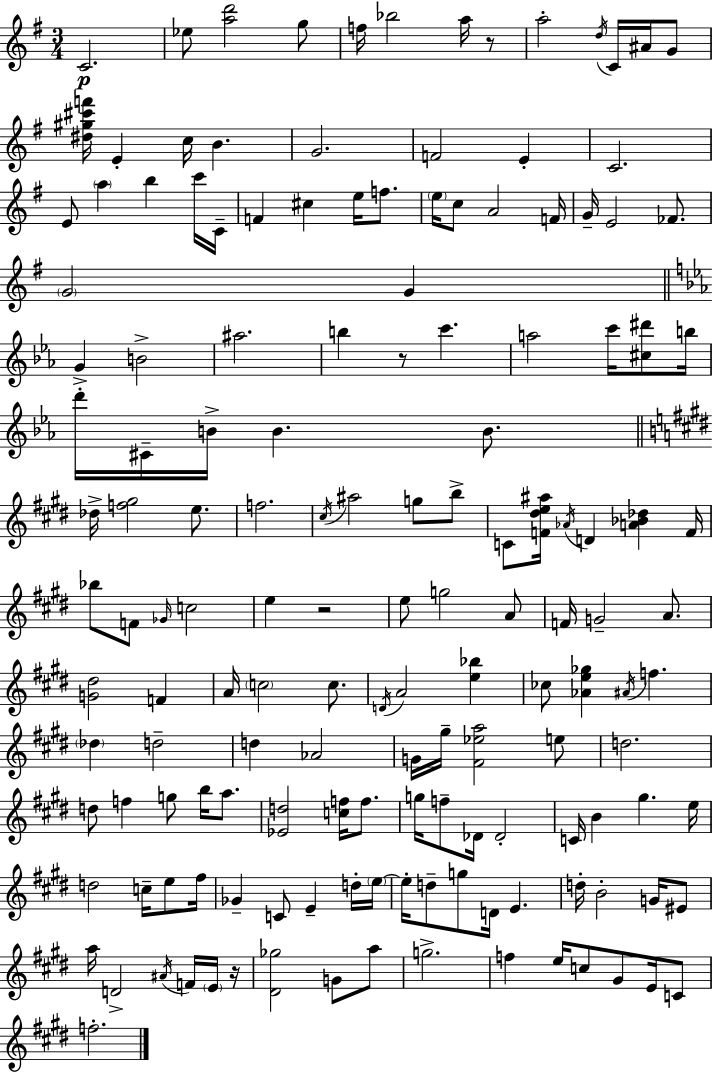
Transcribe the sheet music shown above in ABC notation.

X:1
T:
M:3/4
L:1/8
K:Em
!p!C6 | _e [ad']4 g | =f/2 _b4 a/2 z | .a4 {/d/2} C/2 ^A/2 G |
[^d^g^c'=f']/2 .E2 =c/2 B3 | G6 | =F4 .E2 | C6 |
E a2 b2 c'/2 !tenuto!C/2 | =F2 ^c2 e/2 =f3/2 | e/2 c A4 =F/2 | !tenuto!G/2 E4 _F3/2 |
G4 G2 ||
K:Cm
!accent!G2 !accent!=B4 | ^a6 | =b2 z c'3 | =a4 c'/2 [^c^d'] =b/2 |
.d'/2 !tenuto!^C/2 !accent!=B/2 =B3 =B3/2 ||
K:E
!accent!_d/2 [=fg]4 e3/2 | =f6 | {/c/2} ^a4 =g !accent!b | =C [=Fde^a]/2 {/_A/2} =D2 [=A_B_d]2 =F/2 |
_b =F {_G/2} =c4 | e2 z4 | e =g4 A | =F/2 !tenuto!=G4 A3/2 |
[=Gd]4 =F2 | A/2 =c4 =c3/2 | {/=D/2} A4 [e_b]2 | _c [_Ae_g]2 {/^A/2} =f3 |
_d2 !tenuto!=d4 | =d2 _A4 | =G/2 !tenuto!^g/2 [F_ea]4 =e | =d6 |
=d =f2 =g b/2 a3/2 | [_E=d]4 [=c=f]/2 =f3/2 | =g/2 !tenuto!=f _D/2 ._D4 | =C/2 B2 g3 e/2 |
=d4 !tenuto!=c/2 e f/2 | !tenuto!_G2 =C !tenuto!E2 .=d/2 e/2- | .e/2 !tenuto!=d =g =D/2 E3 | .=d/2 .B4 =G/2 ^E |
a/2 !accent!=D4 {/^A/2} =F/2 E/2 z/2 | [D_g]4 =G a | !accent!=g6 | =f2 e/2 =c G E/2 =C |
.=f6 |]